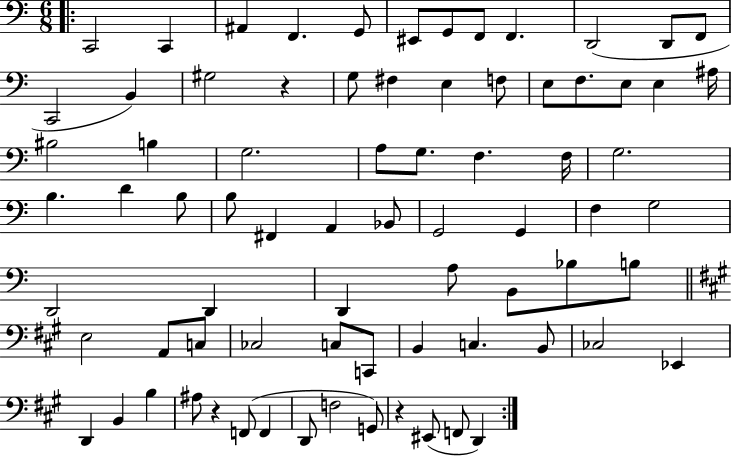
{
  \clef bass
  \numericTimeSignature
  \time 6/8
  \key c \major
  \repeat volta 2 { \bar ".|:" c,2 c,4 | ais,4 f,4. g,8 | eis,8 g,8 f,8 f,4. | d,2( d,8 f,8 | \break c,2 b,4) | gis2 r4 | g8 fis4 e4 f8 | e8 f8. e8 e4 ais16 | \break bis2 b4 | g2. | a8 g8. f4. f16 | g2. | \break b4. d'4 b8 | b8 fis,4 a,4 bes,8 | g,2 g,4 | f4 g2 | \break d,2 d,4 | d,4 a8 b,8 bes8 b8 | \bar "||" \break \key a \major e2 a,8 c8 | ces2 c8 c,8 | b,4 c4. b,8 | ces2 ees,4 | \break d,4 b,4 b4 | ais8 r4 f,8( f,4 | d,8 f2 g,8) | r4 eis,8( f,8 d,4) | \break }
}